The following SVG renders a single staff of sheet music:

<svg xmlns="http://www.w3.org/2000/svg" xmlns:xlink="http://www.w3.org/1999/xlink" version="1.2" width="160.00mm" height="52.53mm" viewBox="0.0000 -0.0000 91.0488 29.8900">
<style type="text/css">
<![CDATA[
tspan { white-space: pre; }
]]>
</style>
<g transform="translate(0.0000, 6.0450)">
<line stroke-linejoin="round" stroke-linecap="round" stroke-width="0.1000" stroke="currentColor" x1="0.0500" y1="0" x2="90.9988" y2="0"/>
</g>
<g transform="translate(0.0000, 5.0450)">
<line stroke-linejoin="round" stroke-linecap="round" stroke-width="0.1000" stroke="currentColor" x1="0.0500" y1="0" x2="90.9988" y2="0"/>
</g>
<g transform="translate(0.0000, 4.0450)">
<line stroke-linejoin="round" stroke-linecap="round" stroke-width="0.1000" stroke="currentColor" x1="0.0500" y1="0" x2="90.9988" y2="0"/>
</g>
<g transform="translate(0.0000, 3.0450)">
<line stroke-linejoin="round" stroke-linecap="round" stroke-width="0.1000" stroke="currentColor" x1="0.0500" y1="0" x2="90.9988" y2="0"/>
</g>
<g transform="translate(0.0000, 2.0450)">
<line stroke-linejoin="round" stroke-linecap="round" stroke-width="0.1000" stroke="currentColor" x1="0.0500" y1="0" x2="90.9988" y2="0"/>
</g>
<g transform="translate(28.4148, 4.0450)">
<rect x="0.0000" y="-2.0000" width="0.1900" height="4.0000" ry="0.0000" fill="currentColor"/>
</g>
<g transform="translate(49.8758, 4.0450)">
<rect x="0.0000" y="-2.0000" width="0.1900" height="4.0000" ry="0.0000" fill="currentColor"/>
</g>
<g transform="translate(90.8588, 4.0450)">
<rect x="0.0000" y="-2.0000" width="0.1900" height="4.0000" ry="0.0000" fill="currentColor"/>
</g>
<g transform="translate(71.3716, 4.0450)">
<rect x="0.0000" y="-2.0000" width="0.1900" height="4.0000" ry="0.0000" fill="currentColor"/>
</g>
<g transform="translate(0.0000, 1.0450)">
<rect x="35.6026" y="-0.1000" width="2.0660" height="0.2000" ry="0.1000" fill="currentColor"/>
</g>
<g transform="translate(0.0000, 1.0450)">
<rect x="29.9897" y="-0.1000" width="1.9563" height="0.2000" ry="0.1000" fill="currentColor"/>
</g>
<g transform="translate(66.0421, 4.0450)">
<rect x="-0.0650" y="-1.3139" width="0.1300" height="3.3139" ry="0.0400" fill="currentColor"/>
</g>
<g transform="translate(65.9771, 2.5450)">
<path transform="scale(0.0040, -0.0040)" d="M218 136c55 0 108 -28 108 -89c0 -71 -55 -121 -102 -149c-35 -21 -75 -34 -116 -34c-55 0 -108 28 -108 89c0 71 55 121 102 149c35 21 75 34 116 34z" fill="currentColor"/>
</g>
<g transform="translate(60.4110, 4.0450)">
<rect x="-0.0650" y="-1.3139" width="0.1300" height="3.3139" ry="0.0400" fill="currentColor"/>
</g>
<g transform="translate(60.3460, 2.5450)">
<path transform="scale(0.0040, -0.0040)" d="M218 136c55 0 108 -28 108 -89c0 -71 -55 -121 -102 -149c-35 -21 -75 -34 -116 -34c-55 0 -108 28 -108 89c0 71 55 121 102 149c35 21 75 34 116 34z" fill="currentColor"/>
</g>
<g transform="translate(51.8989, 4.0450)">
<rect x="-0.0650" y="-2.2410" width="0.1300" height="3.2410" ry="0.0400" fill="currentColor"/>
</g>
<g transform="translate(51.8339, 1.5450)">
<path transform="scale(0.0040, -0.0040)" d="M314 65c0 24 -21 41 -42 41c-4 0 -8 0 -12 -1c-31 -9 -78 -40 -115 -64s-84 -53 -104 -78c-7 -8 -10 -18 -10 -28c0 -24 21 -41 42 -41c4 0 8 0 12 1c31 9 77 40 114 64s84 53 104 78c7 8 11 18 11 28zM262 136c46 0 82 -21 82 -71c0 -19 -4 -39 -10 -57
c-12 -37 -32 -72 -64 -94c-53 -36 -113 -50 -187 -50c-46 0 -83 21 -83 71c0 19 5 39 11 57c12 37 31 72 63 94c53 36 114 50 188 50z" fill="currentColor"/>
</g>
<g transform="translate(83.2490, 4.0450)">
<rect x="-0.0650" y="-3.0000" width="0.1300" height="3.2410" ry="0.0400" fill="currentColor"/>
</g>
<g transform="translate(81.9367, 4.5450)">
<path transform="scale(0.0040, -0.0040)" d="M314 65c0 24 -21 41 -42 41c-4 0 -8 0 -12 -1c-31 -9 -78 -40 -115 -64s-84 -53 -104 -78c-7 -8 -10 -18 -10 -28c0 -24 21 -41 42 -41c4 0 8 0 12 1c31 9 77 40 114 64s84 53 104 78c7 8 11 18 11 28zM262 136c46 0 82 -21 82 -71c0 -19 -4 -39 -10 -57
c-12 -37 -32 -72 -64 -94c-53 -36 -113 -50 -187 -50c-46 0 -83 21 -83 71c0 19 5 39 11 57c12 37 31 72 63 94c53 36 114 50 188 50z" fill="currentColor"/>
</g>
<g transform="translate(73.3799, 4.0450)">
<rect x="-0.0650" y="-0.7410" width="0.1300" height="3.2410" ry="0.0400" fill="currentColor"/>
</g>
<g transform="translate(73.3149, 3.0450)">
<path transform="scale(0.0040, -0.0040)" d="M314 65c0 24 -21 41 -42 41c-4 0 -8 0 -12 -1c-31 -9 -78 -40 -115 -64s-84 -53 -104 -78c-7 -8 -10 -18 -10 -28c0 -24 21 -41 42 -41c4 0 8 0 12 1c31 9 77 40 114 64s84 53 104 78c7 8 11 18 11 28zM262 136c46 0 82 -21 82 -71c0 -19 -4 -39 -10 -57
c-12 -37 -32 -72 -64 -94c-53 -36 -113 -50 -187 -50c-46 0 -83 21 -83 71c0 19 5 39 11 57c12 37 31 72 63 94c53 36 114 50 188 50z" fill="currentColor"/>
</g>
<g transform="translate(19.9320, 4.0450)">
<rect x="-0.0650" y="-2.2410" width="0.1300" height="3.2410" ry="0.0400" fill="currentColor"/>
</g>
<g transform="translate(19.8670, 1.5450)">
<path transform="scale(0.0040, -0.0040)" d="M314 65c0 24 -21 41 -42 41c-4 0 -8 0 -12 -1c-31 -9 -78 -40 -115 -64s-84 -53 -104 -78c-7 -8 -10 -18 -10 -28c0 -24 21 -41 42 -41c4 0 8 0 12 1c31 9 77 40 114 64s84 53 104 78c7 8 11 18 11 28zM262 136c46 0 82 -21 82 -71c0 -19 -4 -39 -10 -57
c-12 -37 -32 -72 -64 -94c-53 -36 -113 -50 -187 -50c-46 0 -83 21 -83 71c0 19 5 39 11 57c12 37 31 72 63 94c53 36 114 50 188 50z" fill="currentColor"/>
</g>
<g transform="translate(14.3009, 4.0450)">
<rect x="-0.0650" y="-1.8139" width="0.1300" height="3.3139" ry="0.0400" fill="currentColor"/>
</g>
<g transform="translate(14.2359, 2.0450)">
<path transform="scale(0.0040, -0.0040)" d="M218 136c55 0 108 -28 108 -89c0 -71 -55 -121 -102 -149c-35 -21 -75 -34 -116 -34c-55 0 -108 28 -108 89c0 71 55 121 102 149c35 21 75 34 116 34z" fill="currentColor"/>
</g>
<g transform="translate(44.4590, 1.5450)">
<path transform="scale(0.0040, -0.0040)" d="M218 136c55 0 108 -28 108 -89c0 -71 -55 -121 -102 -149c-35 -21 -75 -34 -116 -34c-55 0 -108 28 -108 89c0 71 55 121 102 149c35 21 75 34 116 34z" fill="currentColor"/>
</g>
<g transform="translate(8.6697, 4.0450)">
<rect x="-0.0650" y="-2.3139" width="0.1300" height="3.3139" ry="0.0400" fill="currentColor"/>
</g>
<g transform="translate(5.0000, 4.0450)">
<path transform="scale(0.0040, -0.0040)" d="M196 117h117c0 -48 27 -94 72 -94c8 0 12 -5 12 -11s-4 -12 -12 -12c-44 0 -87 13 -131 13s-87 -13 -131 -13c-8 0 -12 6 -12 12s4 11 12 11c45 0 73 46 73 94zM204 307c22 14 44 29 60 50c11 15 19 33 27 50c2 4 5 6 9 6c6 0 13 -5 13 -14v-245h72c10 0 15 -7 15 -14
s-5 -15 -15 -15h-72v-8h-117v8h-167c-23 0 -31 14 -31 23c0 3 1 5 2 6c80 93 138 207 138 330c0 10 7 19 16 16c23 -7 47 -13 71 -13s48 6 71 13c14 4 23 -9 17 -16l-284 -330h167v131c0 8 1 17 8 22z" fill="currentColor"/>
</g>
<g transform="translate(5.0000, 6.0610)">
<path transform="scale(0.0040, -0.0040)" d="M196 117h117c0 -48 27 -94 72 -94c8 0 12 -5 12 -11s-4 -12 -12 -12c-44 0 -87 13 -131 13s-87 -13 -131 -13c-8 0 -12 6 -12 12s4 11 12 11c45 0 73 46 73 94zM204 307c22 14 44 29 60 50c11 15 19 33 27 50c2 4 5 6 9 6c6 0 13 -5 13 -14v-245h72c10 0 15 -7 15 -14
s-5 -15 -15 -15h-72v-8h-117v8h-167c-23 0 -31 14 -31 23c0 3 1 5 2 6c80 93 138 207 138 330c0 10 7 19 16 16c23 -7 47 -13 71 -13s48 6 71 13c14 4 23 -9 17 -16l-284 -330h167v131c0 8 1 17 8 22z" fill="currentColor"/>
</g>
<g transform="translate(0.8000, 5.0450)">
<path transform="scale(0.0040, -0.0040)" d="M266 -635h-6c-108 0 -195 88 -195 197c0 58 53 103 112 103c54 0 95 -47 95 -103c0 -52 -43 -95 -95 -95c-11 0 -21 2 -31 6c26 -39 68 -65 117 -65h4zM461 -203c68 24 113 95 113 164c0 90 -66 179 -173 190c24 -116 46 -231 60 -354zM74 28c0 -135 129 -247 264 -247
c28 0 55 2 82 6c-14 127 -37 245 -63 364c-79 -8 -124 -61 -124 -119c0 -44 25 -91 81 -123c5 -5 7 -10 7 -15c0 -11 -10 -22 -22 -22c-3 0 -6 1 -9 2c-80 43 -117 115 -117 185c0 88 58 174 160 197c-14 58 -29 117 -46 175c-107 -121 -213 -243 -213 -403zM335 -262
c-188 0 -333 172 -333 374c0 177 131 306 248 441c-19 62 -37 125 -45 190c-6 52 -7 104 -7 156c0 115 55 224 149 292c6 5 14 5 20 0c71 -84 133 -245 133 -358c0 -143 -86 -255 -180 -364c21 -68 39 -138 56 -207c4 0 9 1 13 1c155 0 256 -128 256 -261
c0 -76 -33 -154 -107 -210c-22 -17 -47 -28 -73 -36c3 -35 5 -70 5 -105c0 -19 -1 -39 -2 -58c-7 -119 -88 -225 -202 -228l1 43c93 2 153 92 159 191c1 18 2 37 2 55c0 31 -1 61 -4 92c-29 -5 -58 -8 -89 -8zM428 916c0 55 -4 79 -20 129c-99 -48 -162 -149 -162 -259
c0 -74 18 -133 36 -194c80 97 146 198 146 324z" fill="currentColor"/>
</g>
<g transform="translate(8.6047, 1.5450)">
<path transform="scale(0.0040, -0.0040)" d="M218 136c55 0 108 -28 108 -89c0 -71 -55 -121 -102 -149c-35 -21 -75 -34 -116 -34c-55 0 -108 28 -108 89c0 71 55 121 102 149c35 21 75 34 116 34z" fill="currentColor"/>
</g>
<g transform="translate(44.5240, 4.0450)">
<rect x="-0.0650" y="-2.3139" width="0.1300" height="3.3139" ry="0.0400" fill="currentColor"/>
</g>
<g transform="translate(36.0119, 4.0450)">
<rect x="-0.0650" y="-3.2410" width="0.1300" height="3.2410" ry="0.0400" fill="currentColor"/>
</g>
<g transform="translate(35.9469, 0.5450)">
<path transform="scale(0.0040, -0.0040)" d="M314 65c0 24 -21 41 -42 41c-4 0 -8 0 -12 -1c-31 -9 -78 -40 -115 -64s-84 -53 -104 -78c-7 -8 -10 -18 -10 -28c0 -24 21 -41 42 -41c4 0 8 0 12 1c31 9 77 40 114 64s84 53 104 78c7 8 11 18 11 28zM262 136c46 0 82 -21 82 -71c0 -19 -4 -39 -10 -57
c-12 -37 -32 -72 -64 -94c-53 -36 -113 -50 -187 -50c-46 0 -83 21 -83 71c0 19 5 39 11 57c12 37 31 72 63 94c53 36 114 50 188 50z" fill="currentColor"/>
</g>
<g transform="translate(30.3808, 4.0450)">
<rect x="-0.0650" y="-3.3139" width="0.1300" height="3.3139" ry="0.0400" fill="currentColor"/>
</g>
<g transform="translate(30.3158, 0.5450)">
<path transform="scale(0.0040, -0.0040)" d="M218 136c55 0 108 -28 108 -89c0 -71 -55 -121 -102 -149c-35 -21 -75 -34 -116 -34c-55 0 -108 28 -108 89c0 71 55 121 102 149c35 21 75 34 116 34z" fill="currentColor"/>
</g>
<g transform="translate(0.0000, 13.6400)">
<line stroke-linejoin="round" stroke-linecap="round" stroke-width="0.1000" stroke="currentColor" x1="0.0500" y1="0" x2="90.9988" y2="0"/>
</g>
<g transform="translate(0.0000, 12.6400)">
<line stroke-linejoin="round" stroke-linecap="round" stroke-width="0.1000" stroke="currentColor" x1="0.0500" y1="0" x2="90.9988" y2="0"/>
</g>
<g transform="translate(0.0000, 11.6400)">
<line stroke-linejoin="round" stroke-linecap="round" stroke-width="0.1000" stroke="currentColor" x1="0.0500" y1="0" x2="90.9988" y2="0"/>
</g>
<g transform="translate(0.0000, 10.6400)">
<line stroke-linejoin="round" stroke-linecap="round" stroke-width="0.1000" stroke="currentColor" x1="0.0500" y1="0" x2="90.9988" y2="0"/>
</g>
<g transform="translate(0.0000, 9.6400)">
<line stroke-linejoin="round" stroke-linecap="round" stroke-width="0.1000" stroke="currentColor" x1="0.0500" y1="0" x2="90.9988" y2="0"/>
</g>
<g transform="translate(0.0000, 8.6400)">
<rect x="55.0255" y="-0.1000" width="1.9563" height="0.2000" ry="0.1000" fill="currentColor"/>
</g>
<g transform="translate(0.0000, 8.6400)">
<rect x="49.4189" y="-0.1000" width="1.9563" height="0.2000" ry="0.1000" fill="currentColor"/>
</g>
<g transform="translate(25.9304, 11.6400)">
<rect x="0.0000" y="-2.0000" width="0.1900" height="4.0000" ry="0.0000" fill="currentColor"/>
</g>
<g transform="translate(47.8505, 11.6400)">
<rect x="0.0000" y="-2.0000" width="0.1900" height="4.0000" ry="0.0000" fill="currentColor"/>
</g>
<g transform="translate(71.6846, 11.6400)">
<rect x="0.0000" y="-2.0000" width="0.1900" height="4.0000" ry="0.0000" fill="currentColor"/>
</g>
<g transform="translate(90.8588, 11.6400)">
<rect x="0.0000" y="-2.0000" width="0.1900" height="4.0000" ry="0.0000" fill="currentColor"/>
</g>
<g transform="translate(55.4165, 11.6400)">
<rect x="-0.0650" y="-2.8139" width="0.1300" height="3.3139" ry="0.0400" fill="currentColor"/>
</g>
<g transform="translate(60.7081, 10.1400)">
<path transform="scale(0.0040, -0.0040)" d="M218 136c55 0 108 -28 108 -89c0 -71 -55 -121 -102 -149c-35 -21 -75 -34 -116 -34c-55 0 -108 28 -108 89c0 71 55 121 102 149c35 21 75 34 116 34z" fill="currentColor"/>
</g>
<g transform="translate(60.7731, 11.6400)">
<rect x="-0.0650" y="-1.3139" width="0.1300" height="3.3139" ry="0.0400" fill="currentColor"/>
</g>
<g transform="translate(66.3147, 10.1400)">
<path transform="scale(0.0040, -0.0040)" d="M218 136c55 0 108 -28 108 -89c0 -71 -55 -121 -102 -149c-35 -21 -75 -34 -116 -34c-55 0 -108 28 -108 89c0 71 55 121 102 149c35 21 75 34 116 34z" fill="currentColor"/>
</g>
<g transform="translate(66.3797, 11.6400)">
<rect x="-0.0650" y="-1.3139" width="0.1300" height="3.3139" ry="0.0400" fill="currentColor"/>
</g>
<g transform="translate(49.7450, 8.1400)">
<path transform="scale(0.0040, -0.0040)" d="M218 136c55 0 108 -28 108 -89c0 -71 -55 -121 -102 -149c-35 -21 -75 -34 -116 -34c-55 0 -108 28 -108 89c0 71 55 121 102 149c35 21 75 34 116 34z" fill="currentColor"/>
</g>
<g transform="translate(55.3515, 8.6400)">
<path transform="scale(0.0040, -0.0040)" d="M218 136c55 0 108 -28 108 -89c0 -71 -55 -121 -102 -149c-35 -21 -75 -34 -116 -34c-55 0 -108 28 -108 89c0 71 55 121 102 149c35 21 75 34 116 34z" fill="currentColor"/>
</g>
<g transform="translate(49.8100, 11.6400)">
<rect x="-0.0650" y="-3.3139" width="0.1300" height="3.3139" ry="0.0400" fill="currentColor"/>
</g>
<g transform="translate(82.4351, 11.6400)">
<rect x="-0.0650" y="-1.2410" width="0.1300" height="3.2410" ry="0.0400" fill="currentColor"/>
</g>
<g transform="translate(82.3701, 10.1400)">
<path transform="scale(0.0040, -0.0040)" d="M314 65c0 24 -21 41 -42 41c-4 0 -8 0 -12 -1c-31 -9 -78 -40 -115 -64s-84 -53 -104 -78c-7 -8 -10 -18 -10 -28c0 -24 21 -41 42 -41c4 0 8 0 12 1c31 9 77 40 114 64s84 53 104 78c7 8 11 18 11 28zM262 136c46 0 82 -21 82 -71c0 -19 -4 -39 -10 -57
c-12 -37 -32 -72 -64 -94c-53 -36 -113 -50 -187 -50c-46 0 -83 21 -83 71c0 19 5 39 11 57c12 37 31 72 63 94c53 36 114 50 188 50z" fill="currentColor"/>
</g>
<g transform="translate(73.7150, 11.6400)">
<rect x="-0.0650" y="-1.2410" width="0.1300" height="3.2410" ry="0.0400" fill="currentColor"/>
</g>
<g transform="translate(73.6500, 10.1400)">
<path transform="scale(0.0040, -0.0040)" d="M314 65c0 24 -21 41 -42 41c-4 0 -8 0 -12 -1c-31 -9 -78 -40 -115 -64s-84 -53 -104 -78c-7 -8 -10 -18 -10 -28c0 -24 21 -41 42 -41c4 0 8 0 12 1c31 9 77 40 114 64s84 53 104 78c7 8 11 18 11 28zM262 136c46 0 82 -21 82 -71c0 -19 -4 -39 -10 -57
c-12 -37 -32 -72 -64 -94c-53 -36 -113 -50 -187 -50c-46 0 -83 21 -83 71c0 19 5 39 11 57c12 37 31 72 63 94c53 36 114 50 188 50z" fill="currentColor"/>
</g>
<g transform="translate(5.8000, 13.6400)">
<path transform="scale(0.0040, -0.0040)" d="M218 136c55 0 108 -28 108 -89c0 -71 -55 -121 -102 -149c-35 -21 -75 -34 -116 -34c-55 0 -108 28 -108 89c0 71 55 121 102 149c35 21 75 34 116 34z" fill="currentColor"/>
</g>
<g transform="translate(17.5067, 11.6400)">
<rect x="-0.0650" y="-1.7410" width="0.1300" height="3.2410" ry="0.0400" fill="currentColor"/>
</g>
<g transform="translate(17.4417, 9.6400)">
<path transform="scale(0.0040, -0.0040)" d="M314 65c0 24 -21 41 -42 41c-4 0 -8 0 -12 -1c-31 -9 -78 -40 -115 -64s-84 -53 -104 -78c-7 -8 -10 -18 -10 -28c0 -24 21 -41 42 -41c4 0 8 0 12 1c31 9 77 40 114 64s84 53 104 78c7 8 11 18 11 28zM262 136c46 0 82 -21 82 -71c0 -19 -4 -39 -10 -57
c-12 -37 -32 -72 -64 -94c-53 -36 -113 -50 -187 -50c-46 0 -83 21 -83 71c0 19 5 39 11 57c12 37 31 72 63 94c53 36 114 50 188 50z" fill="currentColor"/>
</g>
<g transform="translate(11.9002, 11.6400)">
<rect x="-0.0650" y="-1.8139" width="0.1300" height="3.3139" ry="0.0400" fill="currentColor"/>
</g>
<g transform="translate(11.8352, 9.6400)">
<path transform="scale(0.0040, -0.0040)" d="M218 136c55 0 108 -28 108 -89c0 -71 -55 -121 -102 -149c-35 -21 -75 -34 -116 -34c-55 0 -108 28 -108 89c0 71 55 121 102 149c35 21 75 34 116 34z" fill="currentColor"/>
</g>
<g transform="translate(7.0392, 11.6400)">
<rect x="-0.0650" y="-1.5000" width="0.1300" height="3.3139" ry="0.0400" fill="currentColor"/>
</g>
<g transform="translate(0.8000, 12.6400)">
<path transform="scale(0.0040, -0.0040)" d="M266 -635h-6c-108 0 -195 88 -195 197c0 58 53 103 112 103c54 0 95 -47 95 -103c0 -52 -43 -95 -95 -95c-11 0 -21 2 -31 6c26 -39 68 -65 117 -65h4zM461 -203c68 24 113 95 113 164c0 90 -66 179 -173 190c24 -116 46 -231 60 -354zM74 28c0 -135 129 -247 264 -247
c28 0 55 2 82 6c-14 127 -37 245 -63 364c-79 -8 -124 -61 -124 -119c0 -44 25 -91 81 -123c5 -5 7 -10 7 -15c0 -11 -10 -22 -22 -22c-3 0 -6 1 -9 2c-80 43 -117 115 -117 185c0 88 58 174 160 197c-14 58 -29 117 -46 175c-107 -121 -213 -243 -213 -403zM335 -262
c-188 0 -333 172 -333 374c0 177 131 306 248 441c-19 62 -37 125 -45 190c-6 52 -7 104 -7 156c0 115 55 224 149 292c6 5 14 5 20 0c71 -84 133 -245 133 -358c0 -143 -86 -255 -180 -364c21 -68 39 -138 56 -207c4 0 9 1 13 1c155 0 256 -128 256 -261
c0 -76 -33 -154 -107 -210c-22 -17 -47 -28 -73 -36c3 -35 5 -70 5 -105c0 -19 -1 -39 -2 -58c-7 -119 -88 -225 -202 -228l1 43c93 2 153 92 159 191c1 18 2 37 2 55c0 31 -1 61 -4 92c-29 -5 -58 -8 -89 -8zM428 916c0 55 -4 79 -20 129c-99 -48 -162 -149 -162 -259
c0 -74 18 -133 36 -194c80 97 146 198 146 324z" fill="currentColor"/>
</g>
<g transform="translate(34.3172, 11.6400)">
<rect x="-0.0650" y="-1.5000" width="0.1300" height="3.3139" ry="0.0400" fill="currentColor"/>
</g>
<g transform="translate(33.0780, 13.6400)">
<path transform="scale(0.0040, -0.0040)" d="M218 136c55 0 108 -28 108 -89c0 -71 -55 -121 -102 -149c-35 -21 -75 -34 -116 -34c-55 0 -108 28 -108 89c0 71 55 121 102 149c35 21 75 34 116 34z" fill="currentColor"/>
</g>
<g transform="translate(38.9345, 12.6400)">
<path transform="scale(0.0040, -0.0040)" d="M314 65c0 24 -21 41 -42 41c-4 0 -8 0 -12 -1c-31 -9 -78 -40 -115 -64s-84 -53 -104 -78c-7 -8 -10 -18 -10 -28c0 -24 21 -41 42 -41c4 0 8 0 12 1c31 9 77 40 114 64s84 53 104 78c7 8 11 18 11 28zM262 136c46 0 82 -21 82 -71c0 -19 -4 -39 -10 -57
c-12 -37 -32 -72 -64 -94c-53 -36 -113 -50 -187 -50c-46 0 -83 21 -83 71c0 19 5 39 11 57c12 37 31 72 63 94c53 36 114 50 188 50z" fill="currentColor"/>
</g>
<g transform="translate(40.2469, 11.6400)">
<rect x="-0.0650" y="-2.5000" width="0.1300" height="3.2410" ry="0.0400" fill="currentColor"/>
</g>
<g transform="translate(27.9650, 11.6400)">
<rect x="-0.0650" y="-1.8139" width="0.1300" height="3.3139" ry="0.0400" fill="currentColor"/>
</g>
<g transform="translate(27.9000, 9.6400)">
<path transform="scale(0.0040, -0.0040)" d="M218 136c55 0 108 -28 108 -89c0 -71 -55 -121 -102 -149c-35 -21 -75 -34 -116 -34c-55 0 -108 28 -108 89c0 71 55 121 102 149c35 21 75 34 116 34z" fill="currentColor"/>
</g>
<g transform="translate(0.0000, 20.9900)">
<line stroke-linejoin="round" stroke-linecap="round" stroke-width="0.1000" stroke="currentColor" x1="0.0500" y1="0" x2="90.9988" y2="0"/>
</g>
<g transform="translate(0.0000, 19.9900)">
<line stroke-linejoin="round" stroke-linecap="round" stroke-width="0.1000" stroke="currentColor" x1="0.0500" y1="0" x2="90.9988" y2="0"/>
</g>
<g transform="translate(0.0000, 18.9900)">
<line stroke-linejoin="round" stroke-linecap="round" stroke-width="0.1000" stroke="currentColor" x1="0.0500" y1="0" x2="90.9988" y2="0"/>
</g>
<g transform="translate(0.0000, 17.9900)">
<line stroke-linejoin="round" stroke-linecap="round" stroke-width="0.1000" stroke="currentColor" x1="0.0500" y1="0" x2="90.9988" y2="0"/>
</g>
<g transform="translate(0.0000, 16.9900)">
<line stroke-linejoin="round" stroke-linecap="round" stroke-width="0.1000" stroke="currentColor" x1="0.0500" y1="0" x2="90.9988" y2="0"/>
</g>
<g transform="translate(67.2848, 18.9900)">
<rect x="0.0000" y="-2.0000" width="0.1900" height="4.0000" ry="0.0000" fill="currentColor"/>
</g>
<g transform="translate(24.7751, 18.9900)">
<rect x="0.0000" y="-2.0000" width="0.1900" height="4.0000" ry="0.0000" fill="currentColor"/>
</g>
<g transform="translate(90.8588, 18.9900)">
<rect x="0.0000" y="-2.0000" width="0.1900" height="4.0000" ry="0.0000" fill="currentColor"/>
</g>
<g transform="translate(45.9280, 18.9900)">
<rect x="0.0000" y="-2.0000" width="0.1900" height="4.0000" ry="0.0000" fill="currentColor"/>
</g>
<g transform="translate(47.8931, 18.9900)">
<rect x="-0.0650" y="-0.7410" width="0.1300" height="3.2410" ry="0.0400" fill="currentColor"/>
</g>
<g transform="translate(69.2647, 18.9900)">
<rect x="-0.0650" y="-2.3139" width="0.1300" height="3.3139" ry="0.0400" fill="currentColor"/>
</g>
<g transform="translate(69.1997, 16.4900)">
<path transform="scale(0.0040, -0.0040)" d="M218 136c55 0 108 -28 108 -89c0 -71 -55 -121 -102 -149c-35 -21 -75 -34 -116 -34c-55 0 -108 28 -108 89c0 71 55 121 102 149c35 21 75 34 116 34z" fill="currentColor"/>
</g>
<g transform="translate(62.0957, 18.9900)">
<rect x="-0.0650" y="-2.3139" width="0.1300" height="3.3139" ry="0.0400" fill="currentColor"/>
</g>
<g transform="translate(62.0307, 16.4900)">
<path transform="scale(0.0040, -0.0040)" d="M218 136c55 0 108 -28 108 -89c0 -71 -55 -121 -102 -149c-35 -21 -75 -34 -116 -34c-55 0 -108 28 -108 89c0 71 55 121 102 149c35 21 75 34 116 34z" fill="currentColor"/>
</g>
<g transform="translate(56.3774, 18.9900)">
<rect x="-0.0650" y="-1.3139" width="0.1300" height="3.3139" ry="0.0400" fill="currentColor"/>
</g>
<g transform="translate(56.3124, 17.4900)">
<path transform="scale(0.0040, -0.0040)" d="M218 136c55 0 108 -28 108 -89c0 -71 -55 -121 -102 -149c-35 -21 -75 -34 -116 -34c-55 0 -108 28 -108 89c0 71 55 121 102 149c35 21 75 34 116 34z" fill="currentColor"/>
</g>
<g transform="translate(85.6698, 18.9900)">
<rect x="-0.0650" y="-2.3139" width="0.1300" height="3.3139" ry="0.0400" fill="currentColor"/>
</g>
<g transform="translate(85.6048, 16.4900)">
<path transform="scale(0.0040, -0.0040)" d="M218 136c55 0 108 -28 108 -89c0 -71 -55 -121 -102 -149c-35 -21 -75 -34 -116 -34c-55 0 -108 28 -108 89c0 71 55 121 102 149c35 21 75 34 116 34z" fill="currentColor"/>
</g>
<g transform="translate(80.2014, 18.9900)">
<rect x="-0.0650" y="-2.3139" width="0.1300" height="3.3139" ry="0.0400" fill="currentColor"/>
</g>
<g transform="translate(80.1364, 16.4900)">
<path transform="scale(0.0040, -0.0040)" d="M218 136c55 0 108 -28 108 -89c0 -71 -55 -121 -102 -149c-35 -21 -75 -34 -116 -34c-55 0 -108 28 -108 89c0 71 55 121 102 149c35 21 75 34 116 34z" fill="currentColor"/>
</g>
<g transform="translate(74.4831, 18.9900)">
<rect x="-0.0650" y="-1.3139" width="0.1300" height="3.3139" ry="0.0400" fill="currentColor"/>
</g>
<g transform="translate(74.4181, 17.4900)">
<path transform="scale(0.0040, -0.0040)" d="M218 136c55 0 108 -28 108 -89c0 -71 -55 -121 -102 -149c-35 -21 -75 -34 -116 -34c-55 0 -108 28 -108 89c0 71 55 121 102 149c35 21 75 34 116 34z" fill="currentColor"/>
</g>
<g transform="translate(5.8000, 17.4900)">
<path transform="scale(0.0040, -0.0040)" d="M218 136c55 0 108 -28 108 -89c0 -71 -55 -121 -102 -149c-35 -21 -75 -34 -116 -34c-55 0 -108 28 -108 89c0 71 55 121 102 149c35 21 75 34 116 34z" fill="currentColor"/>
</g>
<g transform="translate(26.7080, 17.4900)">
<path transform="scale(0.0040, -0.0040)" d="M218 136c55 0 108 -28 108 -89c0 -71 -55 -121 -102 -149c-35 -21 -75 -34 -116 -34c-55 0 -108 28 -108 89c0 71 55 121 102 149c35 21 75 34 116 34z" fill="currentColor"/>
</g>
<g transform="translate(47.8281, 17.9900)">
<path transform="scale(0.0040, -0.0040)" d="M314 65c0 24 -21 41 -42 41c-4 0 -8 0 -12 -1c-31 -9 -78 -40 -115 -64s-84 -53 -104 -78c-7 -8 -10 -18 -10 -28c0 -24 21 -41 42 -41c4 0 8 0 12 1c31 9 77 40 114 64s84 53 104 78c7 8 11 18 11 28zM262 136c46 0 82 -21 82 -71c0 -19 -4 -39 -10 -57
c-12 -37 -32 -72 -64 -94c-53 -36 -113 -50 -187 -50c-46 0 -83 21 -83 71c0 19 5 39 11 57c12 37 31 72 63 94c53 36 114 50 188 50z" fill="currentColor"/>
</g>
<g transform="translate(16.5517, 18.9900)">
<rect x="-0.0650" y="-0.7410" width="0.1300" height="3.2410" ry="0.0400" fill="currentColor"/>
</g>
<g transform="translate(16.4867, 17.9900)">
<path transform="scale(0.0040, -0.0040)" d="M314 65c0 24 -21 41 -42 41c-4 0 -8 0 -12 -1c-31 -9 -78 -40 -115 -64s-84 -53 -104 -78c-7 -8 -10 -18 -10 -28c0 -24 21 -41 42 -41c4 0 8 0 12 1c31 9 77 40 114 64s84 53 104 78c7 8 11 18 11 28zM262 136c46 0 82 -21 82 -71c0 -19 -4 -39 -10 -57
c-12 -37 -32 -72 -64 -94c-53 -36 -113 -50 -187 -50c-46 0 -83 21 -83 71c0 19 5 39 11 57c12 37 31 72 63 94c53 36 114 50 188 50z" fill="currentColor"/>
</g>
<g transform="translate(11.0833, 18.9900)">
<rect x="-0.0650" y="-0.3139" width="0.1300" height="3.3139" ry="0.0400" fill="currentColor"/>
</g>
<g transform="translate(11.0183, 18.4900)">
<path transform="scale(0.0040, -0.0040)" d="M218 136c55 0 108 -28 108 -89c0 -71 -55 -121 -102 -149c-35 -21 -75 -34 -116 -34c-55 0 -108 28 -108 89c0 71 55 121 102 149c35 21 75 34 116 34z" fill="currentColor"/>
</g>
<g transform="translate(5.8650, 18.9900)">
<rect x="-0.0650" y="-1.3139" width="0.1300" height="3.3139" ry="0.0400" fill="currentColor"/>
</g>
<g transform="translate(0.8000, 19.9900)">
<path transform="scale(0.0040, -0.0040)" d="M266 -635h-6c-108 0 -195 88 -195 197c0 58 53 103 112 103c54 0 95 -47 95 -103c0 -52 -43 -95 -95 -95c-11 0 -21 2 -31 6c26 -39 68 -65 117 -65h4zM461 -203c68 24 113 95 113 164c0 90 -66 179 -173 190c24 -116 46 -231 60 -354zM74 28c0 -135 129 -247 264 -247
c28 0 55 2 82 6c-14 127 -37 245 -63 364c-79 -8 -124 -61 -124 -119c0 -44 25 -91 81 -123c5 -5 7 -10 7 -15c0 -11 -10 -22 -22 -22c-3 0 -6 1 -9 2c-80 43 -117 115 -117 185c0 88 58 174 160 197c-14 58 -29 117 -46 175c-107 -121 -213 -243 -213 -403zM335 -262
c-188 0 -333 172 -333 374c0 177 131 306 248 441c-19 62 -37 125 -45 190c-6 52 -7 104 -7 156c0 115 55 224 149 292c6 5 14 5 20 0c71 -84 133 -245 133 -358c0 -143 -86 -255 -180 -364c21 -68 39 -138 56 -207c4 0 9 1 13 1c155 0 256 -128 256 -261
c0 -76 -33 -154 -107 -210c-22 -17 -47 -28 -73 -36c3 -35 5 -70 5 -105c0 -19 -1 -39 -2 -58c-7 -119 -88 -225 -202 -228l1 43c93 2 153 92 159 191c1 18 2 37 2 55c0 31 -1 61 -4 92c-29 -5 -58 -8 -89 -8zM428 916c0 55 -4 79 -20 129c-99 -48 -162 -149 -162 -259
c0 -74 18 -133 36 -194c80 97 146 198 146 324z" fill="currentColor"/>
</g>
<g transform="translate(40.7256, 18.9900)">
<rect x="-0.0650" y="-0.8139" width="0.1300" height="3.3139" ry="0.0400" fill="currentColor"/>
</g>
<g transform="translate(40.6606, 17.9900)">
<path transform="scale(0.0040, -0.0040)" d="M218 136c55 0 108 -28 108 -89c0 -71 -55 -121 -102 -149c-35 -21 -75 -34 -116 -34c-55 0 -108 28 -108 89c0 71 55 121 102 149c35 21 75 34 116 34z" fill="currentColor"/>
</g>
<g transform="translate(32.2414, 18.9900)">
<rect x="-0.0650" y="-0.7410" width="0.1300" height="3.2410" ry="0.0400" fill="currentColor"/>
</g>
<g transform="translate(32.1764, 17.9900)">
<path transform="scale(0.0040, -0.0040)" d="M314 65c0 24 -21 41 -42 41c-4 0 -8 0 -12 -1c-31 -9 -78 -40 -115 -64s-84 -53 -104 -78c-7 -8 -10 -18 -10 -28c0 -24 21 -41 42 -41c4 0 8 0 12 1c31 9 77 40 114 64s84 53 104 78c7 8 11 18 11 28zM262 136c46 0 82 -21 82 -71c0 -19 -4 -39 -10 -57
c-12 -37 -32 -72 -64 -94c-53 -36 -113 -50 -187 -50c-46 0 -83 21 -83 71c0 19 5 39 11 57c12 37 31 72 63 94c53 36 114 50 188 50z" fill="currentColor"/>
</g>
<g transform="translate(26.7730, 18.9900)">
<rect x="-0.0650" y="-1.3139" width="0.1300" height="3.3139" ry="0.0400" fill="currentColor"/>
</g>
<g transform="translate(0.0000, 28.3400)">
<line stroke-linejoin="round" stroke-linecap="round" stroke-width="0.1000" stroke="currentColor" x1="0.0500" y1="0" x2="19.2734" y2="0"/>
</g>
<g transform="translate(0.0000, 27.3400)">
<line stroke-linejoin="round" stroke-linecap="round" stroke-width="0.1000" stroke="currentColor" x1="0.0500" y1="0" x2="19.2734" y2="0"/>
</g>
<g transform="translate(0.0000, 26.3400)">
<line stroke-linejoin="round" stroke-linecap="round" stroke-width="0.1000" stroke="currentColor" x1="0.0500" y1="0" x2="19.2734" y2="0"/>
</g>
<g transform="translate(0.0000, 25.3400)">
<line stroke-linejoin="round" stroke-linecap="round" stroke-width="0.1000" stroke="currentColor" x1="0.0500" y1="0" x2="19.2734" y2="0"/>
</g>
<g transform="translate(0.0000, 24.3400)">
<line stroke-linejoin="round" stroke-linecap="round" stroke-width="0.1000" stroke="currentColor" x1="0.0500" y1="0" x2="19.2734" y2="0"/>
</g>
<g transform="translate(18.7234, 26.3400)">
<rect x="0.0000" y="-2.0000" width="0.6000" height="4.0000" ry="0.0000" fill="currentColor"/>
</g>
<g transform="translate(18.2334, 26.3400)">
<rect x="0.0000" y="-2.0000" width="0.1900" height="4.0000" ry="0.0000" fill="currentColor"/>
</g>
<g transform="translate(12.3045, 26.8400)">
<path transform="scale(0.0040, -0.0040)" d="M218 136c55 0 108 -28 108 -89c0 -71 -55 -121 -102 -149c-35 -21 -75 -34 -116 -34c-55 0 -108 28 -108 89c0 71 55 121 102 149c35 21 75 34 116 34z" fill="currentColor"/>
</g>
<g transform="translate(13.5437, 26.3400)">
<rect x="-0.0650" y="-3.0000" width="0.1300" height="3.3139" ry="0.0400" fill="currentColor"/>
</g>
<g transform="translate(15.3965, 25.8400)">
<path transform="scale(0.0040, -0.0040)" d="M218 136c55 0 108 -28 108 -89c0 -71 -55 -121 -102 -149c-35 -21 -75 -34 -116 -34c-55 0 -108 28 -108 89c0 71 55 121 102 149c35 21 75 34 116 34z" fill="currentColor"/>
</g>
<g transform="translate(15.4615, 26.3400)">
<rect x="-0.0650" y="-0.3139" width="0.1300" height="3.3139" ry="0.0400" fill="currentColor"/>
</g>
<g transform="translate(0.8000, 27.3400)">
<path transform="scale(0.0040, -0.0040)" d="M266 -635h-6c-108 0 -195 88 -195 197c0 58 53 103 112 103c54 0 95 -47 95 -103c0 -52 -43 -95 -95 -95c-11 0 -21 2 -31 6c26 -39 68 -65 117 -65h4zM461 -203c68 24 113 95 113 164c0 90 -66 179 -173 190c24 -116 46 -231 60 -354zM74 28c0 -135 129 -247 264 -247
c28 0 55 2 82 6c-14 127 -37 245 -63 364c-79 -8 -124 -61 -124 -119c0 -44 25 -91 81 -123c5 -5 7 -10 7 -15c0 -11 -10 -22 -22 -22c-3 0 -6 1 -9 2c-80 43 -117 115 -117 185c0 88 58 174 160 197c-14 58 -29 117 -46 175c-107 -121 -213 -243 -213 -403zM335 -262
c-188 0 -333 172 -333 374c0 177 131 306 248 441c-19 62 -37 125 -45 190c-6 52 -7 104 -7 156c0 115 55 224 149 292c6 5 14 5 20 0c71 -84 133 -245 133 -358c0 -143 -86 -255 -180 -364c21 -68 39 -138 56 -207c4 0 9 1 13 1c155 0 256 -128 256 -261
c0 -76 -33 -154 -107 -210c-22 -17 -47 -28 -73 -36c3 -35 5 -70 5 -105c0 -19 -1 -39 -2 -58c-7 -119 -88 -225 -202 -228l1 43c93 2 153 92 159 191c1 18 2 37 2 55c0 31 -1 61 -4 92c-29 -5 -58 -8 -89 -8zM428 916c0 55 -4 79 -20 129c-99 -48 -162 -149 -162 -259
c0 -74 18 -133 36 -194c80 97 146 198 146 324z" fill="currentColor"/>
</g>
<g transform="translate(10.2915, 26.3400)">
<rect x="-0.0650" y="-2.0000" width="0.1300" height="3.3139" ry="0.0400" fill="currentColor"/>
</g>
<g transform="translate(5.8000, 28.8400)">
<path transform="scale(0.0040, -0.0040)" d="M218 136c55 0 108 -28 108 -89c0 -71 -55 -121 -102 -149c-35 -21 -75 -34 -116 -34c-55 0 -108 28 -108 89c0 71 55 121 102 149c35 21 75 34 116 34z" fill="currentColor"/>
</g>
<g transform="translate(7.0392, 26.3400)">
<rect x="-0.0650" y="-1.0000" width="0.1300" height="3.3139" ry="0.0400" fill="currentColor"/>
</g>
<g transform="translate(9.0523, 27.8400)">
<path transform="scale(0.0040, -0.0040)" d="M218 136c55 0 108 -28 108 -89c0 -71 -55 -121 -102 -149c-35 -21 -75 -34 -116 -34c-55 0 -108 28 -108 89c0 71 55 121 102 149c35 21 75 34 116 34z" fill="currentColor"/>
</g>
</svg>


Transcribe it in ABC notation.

X:1
T:
M:4/4
L:1/8
K:C
g2 f2 g4 | b2 b4 g2 | g4 e2 e2 | d4 A4 |
E2 f2 f4 | f2 E2 G4 | b2 a2 e2 e2 | e4 e4 |
e2 c2 d4 | e2 d4 d2 | d4 e2 g2 | g2 e2 g2 g2 |
D2 F2 A2 c2 |]